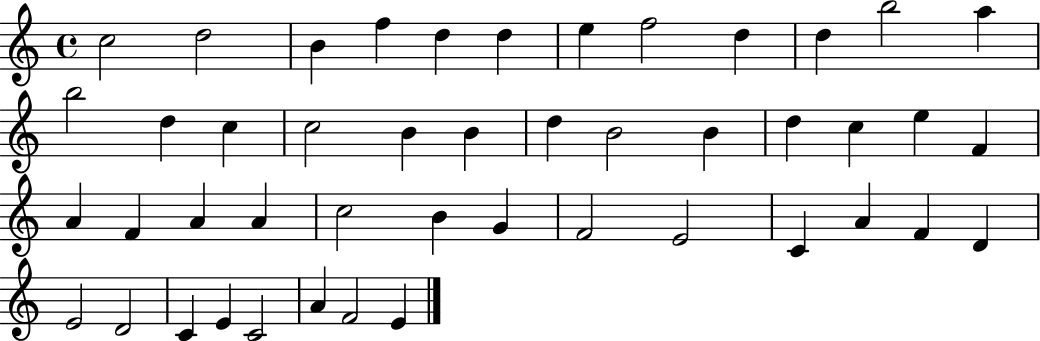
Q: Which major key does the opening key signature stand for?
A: C major